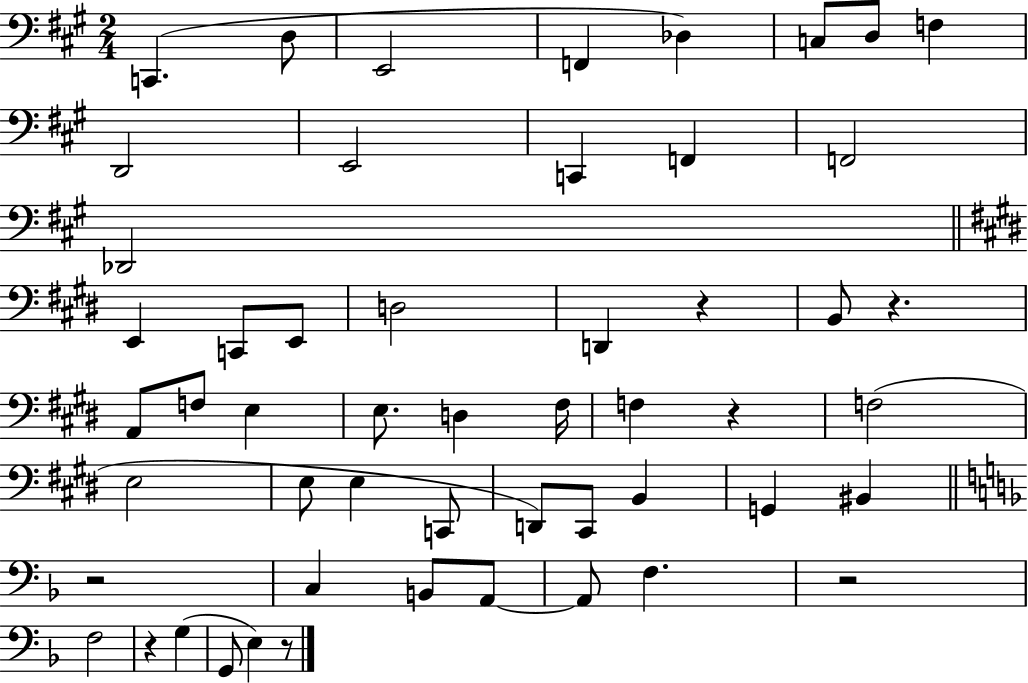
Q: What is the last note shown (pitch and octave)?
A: E3